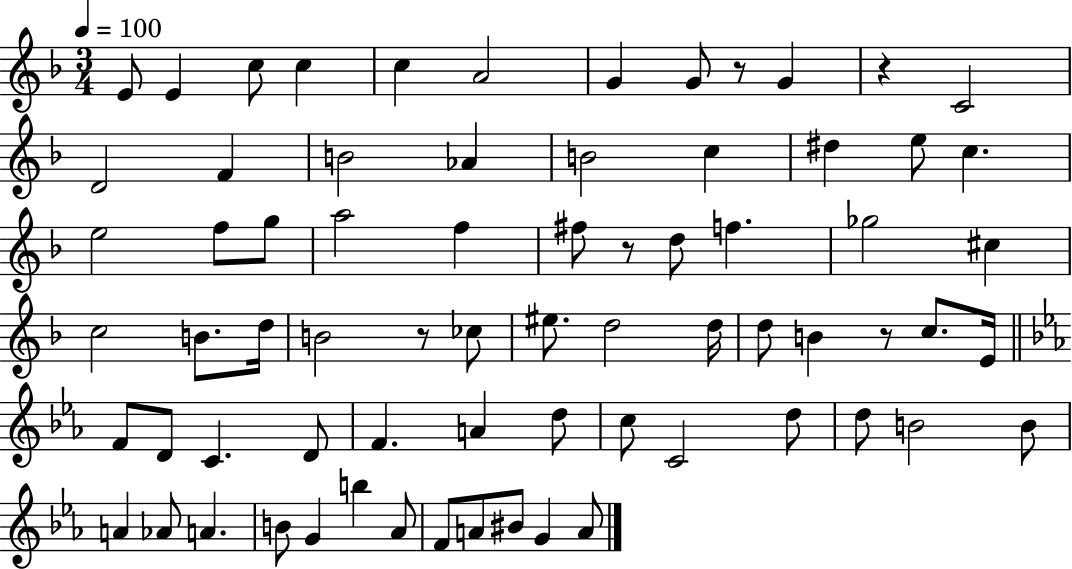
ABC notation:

X:1
T:
M:3/4
L:1/8
Q:1/4=100
K:F
E E2 c c2 | c2 A4 | G2 G z G2 | z2 C4 |
D4 F2 | =B4 _A2 | =B4 c2 | ^d2 e c3 |
e4 f g | a4 f2 | ^f z d =f3 | _g4 ^c2 |
c4 =B3/2 d/2 | =B4 z _c | ^e3/2 d4 d/2 | d =B2 z c3/2 E/2 ||
K:Eb
F D C3 D | F3 =A2 d | c C4 d | d =B4 =B |
=A2 _A =A3 | =B G2 =b2 A | F =A ^B G2 =A |]